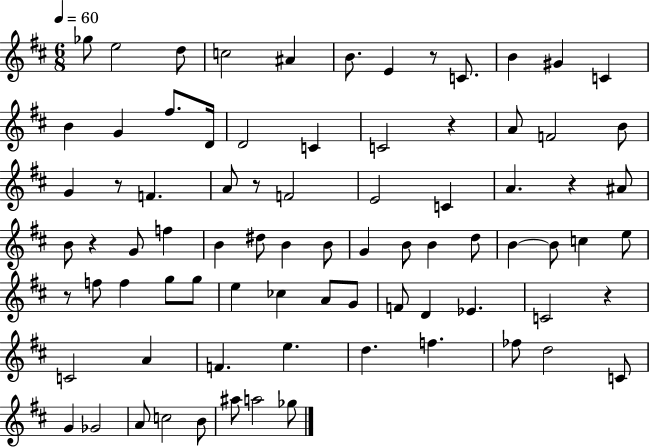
{
  \clef treble
  \numericTimeSignature
  \time 6/8
  \key d \major
  \tempo 4 = 60
  ges''8 e''2 d''8 | c''2 ais'4 | b'8. e'4 r8 c'8. | b'4 gis'4 c'4 | \break b'4 g'4 fis''8. d'16 | d'2 c'4 | c'2 r4 | a'8 f'2 b'8 | \break g'4 r8 f'4. | a'8 r8 f'2 | e'2 c'4 | a'4. r4 ais'8 | \break b'8 r4 g'8 f''4 | b'4 dis''8 b'4 b'8 | g'4 b'8 b'4 d''8 | b'4~ b'8 c''4 e''8 | \break r8 f''8 f''4 g''8 g''8 | e''4 ces''4 a'8 g'8 | f'8 d'4 ees'4. | c'2 r4 | \break c'2 a'4 | f'4. e''4. | d''4. f''4. | fes''8 d''2 c'8 | \break g'4 ges'2 | a'8 c''2 b'8 | ais''8 a''2 ges''8 | \bar "|."
}